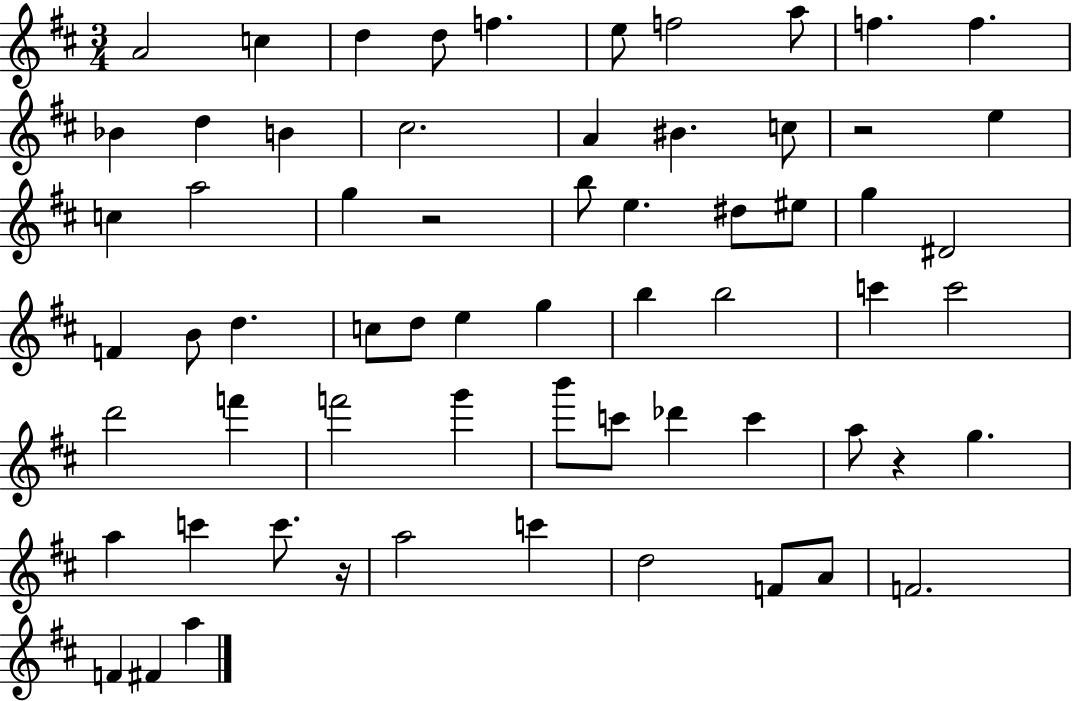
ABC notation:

X:1
T:
M:3/4
L:1/8
K:D
A4 =c2 | d2 d =f3 | e =f4 a | =f3 =f3 |
_B2 d2 =B2 | c6 | A2 ^B3 =c | z4 e2 |
=c2 a4 | g2 z4 | b e3 ^d ^e | g2 ^D4 |
=F2 B d3 | =c d e2 g2 | b2 b4 | =c'2 =c'4 |
d'4 =f'2 | =f'4 g'2 | b' =c' _d'2 =c'2 | a z2 g3 |
a2 =c'2 =c'3/2 z/2 | a4 =c'2 | d4 =F A | =F6 |
=F2 ^F2 a2 |]